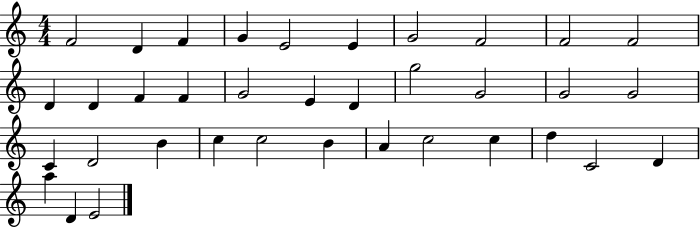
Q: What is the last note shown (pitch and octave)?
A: E4